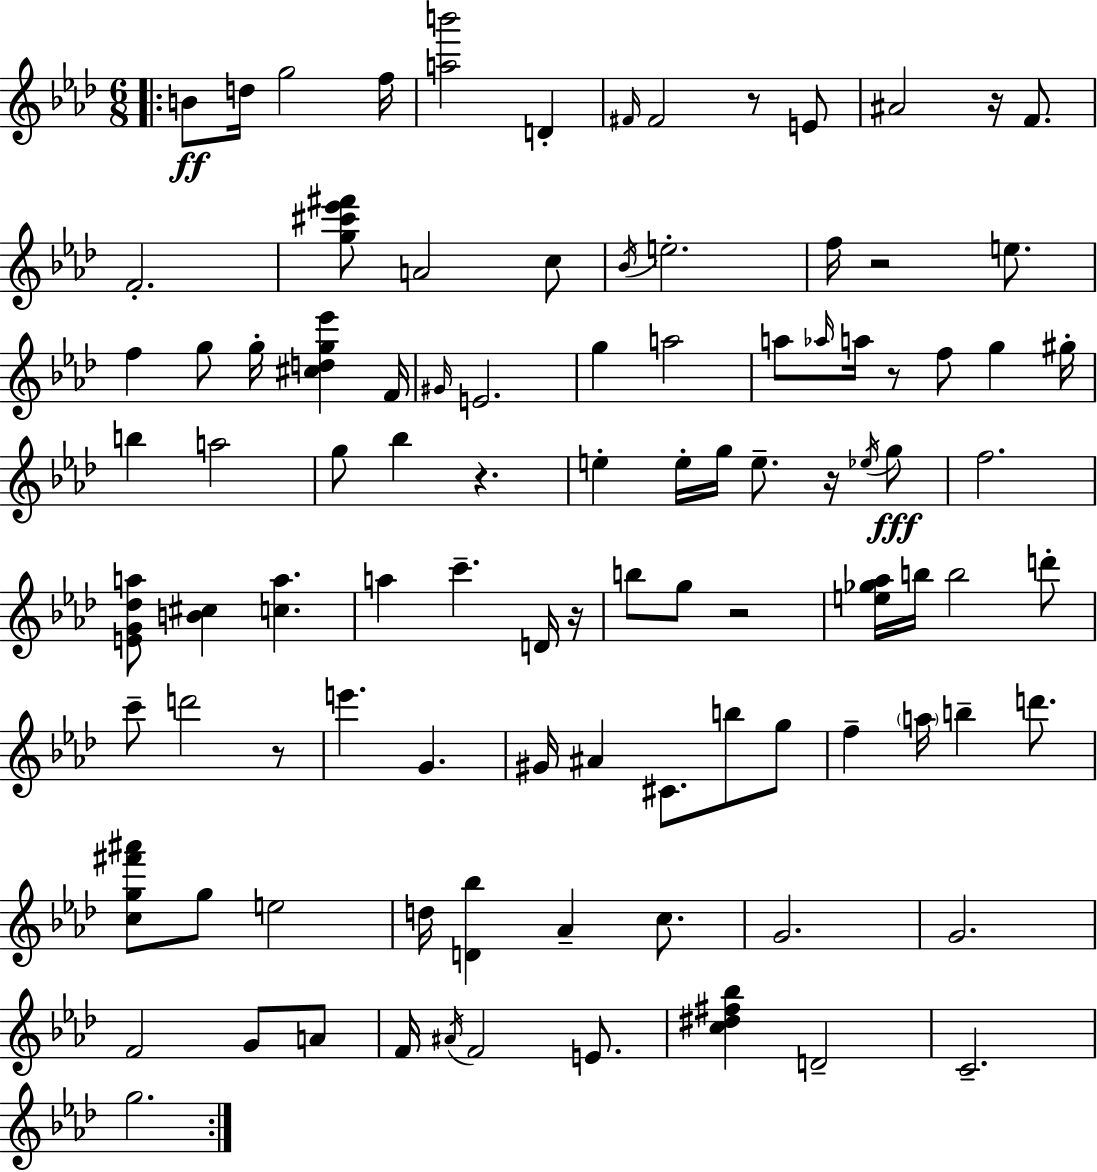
B4/e D5/s G5/h F5/s [A5,B6]/h D4/q {F#4/s} F#4/h R/e E4/e A#4/h R/s F4/e. F4/h. [G5,C#6,Eb6,F#6]/e A4/h C5/e {Bb4/s} E5/h. F5/s R/h E5/e. F5/q G5/e G5/s [C#5,D5,G5,Eb6]/q F4/s {G#4/s} E4/h. G5/q A5/h A5/e {Ab5/s} A5/s R/e F5/e G5/q G#5/s B5/q A5/h G5/e Bb5/q R/q. E5/q E5/s G5/s E5/e. R/s {Eb5/s} G5/e F5/h. [E4,G4,Db5,A5]/e [B4,C#5]/q [C5,A5]/q. A5/q C6/q. D4/s R/s B5/e G5/e R/h [E5,Gb5,Ab5]/s B5/s B5/h D6/e C6/e D6/h R/e E6/q. G4/q. G#4/s A#4/q C#4/e. B5/e G5/e F5/q A5/s B5/q D6/e. [C5,G5,F#6,A#6]/e G5/e E5/h D5/s [D4,Bb5]/q Ab4/q C5/e. G4/h. G4/h. F4/h G4/e A4/e F4/s {A#4/s} F4/h E4/e. [C5,D#5,F#5,Bb5]/q D4/h C4/h. G5/h.